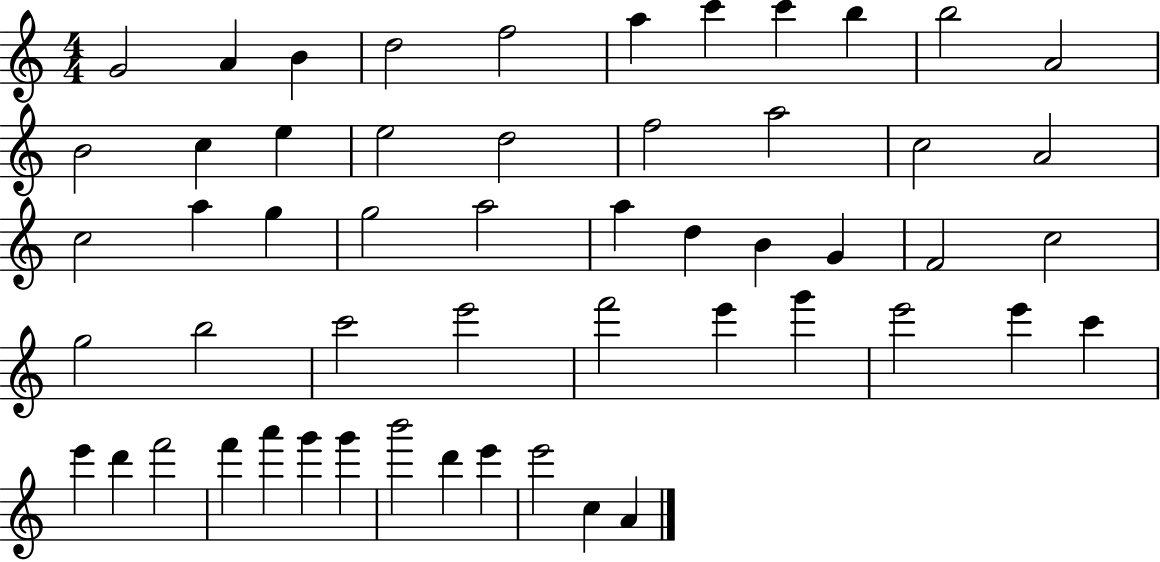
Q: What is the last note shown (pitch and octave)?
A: A4